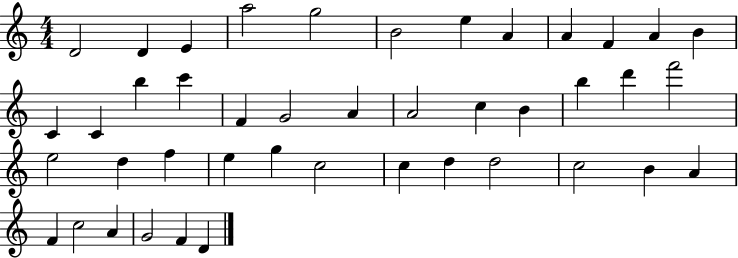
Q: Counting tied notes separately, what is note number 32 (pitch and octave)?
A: C5